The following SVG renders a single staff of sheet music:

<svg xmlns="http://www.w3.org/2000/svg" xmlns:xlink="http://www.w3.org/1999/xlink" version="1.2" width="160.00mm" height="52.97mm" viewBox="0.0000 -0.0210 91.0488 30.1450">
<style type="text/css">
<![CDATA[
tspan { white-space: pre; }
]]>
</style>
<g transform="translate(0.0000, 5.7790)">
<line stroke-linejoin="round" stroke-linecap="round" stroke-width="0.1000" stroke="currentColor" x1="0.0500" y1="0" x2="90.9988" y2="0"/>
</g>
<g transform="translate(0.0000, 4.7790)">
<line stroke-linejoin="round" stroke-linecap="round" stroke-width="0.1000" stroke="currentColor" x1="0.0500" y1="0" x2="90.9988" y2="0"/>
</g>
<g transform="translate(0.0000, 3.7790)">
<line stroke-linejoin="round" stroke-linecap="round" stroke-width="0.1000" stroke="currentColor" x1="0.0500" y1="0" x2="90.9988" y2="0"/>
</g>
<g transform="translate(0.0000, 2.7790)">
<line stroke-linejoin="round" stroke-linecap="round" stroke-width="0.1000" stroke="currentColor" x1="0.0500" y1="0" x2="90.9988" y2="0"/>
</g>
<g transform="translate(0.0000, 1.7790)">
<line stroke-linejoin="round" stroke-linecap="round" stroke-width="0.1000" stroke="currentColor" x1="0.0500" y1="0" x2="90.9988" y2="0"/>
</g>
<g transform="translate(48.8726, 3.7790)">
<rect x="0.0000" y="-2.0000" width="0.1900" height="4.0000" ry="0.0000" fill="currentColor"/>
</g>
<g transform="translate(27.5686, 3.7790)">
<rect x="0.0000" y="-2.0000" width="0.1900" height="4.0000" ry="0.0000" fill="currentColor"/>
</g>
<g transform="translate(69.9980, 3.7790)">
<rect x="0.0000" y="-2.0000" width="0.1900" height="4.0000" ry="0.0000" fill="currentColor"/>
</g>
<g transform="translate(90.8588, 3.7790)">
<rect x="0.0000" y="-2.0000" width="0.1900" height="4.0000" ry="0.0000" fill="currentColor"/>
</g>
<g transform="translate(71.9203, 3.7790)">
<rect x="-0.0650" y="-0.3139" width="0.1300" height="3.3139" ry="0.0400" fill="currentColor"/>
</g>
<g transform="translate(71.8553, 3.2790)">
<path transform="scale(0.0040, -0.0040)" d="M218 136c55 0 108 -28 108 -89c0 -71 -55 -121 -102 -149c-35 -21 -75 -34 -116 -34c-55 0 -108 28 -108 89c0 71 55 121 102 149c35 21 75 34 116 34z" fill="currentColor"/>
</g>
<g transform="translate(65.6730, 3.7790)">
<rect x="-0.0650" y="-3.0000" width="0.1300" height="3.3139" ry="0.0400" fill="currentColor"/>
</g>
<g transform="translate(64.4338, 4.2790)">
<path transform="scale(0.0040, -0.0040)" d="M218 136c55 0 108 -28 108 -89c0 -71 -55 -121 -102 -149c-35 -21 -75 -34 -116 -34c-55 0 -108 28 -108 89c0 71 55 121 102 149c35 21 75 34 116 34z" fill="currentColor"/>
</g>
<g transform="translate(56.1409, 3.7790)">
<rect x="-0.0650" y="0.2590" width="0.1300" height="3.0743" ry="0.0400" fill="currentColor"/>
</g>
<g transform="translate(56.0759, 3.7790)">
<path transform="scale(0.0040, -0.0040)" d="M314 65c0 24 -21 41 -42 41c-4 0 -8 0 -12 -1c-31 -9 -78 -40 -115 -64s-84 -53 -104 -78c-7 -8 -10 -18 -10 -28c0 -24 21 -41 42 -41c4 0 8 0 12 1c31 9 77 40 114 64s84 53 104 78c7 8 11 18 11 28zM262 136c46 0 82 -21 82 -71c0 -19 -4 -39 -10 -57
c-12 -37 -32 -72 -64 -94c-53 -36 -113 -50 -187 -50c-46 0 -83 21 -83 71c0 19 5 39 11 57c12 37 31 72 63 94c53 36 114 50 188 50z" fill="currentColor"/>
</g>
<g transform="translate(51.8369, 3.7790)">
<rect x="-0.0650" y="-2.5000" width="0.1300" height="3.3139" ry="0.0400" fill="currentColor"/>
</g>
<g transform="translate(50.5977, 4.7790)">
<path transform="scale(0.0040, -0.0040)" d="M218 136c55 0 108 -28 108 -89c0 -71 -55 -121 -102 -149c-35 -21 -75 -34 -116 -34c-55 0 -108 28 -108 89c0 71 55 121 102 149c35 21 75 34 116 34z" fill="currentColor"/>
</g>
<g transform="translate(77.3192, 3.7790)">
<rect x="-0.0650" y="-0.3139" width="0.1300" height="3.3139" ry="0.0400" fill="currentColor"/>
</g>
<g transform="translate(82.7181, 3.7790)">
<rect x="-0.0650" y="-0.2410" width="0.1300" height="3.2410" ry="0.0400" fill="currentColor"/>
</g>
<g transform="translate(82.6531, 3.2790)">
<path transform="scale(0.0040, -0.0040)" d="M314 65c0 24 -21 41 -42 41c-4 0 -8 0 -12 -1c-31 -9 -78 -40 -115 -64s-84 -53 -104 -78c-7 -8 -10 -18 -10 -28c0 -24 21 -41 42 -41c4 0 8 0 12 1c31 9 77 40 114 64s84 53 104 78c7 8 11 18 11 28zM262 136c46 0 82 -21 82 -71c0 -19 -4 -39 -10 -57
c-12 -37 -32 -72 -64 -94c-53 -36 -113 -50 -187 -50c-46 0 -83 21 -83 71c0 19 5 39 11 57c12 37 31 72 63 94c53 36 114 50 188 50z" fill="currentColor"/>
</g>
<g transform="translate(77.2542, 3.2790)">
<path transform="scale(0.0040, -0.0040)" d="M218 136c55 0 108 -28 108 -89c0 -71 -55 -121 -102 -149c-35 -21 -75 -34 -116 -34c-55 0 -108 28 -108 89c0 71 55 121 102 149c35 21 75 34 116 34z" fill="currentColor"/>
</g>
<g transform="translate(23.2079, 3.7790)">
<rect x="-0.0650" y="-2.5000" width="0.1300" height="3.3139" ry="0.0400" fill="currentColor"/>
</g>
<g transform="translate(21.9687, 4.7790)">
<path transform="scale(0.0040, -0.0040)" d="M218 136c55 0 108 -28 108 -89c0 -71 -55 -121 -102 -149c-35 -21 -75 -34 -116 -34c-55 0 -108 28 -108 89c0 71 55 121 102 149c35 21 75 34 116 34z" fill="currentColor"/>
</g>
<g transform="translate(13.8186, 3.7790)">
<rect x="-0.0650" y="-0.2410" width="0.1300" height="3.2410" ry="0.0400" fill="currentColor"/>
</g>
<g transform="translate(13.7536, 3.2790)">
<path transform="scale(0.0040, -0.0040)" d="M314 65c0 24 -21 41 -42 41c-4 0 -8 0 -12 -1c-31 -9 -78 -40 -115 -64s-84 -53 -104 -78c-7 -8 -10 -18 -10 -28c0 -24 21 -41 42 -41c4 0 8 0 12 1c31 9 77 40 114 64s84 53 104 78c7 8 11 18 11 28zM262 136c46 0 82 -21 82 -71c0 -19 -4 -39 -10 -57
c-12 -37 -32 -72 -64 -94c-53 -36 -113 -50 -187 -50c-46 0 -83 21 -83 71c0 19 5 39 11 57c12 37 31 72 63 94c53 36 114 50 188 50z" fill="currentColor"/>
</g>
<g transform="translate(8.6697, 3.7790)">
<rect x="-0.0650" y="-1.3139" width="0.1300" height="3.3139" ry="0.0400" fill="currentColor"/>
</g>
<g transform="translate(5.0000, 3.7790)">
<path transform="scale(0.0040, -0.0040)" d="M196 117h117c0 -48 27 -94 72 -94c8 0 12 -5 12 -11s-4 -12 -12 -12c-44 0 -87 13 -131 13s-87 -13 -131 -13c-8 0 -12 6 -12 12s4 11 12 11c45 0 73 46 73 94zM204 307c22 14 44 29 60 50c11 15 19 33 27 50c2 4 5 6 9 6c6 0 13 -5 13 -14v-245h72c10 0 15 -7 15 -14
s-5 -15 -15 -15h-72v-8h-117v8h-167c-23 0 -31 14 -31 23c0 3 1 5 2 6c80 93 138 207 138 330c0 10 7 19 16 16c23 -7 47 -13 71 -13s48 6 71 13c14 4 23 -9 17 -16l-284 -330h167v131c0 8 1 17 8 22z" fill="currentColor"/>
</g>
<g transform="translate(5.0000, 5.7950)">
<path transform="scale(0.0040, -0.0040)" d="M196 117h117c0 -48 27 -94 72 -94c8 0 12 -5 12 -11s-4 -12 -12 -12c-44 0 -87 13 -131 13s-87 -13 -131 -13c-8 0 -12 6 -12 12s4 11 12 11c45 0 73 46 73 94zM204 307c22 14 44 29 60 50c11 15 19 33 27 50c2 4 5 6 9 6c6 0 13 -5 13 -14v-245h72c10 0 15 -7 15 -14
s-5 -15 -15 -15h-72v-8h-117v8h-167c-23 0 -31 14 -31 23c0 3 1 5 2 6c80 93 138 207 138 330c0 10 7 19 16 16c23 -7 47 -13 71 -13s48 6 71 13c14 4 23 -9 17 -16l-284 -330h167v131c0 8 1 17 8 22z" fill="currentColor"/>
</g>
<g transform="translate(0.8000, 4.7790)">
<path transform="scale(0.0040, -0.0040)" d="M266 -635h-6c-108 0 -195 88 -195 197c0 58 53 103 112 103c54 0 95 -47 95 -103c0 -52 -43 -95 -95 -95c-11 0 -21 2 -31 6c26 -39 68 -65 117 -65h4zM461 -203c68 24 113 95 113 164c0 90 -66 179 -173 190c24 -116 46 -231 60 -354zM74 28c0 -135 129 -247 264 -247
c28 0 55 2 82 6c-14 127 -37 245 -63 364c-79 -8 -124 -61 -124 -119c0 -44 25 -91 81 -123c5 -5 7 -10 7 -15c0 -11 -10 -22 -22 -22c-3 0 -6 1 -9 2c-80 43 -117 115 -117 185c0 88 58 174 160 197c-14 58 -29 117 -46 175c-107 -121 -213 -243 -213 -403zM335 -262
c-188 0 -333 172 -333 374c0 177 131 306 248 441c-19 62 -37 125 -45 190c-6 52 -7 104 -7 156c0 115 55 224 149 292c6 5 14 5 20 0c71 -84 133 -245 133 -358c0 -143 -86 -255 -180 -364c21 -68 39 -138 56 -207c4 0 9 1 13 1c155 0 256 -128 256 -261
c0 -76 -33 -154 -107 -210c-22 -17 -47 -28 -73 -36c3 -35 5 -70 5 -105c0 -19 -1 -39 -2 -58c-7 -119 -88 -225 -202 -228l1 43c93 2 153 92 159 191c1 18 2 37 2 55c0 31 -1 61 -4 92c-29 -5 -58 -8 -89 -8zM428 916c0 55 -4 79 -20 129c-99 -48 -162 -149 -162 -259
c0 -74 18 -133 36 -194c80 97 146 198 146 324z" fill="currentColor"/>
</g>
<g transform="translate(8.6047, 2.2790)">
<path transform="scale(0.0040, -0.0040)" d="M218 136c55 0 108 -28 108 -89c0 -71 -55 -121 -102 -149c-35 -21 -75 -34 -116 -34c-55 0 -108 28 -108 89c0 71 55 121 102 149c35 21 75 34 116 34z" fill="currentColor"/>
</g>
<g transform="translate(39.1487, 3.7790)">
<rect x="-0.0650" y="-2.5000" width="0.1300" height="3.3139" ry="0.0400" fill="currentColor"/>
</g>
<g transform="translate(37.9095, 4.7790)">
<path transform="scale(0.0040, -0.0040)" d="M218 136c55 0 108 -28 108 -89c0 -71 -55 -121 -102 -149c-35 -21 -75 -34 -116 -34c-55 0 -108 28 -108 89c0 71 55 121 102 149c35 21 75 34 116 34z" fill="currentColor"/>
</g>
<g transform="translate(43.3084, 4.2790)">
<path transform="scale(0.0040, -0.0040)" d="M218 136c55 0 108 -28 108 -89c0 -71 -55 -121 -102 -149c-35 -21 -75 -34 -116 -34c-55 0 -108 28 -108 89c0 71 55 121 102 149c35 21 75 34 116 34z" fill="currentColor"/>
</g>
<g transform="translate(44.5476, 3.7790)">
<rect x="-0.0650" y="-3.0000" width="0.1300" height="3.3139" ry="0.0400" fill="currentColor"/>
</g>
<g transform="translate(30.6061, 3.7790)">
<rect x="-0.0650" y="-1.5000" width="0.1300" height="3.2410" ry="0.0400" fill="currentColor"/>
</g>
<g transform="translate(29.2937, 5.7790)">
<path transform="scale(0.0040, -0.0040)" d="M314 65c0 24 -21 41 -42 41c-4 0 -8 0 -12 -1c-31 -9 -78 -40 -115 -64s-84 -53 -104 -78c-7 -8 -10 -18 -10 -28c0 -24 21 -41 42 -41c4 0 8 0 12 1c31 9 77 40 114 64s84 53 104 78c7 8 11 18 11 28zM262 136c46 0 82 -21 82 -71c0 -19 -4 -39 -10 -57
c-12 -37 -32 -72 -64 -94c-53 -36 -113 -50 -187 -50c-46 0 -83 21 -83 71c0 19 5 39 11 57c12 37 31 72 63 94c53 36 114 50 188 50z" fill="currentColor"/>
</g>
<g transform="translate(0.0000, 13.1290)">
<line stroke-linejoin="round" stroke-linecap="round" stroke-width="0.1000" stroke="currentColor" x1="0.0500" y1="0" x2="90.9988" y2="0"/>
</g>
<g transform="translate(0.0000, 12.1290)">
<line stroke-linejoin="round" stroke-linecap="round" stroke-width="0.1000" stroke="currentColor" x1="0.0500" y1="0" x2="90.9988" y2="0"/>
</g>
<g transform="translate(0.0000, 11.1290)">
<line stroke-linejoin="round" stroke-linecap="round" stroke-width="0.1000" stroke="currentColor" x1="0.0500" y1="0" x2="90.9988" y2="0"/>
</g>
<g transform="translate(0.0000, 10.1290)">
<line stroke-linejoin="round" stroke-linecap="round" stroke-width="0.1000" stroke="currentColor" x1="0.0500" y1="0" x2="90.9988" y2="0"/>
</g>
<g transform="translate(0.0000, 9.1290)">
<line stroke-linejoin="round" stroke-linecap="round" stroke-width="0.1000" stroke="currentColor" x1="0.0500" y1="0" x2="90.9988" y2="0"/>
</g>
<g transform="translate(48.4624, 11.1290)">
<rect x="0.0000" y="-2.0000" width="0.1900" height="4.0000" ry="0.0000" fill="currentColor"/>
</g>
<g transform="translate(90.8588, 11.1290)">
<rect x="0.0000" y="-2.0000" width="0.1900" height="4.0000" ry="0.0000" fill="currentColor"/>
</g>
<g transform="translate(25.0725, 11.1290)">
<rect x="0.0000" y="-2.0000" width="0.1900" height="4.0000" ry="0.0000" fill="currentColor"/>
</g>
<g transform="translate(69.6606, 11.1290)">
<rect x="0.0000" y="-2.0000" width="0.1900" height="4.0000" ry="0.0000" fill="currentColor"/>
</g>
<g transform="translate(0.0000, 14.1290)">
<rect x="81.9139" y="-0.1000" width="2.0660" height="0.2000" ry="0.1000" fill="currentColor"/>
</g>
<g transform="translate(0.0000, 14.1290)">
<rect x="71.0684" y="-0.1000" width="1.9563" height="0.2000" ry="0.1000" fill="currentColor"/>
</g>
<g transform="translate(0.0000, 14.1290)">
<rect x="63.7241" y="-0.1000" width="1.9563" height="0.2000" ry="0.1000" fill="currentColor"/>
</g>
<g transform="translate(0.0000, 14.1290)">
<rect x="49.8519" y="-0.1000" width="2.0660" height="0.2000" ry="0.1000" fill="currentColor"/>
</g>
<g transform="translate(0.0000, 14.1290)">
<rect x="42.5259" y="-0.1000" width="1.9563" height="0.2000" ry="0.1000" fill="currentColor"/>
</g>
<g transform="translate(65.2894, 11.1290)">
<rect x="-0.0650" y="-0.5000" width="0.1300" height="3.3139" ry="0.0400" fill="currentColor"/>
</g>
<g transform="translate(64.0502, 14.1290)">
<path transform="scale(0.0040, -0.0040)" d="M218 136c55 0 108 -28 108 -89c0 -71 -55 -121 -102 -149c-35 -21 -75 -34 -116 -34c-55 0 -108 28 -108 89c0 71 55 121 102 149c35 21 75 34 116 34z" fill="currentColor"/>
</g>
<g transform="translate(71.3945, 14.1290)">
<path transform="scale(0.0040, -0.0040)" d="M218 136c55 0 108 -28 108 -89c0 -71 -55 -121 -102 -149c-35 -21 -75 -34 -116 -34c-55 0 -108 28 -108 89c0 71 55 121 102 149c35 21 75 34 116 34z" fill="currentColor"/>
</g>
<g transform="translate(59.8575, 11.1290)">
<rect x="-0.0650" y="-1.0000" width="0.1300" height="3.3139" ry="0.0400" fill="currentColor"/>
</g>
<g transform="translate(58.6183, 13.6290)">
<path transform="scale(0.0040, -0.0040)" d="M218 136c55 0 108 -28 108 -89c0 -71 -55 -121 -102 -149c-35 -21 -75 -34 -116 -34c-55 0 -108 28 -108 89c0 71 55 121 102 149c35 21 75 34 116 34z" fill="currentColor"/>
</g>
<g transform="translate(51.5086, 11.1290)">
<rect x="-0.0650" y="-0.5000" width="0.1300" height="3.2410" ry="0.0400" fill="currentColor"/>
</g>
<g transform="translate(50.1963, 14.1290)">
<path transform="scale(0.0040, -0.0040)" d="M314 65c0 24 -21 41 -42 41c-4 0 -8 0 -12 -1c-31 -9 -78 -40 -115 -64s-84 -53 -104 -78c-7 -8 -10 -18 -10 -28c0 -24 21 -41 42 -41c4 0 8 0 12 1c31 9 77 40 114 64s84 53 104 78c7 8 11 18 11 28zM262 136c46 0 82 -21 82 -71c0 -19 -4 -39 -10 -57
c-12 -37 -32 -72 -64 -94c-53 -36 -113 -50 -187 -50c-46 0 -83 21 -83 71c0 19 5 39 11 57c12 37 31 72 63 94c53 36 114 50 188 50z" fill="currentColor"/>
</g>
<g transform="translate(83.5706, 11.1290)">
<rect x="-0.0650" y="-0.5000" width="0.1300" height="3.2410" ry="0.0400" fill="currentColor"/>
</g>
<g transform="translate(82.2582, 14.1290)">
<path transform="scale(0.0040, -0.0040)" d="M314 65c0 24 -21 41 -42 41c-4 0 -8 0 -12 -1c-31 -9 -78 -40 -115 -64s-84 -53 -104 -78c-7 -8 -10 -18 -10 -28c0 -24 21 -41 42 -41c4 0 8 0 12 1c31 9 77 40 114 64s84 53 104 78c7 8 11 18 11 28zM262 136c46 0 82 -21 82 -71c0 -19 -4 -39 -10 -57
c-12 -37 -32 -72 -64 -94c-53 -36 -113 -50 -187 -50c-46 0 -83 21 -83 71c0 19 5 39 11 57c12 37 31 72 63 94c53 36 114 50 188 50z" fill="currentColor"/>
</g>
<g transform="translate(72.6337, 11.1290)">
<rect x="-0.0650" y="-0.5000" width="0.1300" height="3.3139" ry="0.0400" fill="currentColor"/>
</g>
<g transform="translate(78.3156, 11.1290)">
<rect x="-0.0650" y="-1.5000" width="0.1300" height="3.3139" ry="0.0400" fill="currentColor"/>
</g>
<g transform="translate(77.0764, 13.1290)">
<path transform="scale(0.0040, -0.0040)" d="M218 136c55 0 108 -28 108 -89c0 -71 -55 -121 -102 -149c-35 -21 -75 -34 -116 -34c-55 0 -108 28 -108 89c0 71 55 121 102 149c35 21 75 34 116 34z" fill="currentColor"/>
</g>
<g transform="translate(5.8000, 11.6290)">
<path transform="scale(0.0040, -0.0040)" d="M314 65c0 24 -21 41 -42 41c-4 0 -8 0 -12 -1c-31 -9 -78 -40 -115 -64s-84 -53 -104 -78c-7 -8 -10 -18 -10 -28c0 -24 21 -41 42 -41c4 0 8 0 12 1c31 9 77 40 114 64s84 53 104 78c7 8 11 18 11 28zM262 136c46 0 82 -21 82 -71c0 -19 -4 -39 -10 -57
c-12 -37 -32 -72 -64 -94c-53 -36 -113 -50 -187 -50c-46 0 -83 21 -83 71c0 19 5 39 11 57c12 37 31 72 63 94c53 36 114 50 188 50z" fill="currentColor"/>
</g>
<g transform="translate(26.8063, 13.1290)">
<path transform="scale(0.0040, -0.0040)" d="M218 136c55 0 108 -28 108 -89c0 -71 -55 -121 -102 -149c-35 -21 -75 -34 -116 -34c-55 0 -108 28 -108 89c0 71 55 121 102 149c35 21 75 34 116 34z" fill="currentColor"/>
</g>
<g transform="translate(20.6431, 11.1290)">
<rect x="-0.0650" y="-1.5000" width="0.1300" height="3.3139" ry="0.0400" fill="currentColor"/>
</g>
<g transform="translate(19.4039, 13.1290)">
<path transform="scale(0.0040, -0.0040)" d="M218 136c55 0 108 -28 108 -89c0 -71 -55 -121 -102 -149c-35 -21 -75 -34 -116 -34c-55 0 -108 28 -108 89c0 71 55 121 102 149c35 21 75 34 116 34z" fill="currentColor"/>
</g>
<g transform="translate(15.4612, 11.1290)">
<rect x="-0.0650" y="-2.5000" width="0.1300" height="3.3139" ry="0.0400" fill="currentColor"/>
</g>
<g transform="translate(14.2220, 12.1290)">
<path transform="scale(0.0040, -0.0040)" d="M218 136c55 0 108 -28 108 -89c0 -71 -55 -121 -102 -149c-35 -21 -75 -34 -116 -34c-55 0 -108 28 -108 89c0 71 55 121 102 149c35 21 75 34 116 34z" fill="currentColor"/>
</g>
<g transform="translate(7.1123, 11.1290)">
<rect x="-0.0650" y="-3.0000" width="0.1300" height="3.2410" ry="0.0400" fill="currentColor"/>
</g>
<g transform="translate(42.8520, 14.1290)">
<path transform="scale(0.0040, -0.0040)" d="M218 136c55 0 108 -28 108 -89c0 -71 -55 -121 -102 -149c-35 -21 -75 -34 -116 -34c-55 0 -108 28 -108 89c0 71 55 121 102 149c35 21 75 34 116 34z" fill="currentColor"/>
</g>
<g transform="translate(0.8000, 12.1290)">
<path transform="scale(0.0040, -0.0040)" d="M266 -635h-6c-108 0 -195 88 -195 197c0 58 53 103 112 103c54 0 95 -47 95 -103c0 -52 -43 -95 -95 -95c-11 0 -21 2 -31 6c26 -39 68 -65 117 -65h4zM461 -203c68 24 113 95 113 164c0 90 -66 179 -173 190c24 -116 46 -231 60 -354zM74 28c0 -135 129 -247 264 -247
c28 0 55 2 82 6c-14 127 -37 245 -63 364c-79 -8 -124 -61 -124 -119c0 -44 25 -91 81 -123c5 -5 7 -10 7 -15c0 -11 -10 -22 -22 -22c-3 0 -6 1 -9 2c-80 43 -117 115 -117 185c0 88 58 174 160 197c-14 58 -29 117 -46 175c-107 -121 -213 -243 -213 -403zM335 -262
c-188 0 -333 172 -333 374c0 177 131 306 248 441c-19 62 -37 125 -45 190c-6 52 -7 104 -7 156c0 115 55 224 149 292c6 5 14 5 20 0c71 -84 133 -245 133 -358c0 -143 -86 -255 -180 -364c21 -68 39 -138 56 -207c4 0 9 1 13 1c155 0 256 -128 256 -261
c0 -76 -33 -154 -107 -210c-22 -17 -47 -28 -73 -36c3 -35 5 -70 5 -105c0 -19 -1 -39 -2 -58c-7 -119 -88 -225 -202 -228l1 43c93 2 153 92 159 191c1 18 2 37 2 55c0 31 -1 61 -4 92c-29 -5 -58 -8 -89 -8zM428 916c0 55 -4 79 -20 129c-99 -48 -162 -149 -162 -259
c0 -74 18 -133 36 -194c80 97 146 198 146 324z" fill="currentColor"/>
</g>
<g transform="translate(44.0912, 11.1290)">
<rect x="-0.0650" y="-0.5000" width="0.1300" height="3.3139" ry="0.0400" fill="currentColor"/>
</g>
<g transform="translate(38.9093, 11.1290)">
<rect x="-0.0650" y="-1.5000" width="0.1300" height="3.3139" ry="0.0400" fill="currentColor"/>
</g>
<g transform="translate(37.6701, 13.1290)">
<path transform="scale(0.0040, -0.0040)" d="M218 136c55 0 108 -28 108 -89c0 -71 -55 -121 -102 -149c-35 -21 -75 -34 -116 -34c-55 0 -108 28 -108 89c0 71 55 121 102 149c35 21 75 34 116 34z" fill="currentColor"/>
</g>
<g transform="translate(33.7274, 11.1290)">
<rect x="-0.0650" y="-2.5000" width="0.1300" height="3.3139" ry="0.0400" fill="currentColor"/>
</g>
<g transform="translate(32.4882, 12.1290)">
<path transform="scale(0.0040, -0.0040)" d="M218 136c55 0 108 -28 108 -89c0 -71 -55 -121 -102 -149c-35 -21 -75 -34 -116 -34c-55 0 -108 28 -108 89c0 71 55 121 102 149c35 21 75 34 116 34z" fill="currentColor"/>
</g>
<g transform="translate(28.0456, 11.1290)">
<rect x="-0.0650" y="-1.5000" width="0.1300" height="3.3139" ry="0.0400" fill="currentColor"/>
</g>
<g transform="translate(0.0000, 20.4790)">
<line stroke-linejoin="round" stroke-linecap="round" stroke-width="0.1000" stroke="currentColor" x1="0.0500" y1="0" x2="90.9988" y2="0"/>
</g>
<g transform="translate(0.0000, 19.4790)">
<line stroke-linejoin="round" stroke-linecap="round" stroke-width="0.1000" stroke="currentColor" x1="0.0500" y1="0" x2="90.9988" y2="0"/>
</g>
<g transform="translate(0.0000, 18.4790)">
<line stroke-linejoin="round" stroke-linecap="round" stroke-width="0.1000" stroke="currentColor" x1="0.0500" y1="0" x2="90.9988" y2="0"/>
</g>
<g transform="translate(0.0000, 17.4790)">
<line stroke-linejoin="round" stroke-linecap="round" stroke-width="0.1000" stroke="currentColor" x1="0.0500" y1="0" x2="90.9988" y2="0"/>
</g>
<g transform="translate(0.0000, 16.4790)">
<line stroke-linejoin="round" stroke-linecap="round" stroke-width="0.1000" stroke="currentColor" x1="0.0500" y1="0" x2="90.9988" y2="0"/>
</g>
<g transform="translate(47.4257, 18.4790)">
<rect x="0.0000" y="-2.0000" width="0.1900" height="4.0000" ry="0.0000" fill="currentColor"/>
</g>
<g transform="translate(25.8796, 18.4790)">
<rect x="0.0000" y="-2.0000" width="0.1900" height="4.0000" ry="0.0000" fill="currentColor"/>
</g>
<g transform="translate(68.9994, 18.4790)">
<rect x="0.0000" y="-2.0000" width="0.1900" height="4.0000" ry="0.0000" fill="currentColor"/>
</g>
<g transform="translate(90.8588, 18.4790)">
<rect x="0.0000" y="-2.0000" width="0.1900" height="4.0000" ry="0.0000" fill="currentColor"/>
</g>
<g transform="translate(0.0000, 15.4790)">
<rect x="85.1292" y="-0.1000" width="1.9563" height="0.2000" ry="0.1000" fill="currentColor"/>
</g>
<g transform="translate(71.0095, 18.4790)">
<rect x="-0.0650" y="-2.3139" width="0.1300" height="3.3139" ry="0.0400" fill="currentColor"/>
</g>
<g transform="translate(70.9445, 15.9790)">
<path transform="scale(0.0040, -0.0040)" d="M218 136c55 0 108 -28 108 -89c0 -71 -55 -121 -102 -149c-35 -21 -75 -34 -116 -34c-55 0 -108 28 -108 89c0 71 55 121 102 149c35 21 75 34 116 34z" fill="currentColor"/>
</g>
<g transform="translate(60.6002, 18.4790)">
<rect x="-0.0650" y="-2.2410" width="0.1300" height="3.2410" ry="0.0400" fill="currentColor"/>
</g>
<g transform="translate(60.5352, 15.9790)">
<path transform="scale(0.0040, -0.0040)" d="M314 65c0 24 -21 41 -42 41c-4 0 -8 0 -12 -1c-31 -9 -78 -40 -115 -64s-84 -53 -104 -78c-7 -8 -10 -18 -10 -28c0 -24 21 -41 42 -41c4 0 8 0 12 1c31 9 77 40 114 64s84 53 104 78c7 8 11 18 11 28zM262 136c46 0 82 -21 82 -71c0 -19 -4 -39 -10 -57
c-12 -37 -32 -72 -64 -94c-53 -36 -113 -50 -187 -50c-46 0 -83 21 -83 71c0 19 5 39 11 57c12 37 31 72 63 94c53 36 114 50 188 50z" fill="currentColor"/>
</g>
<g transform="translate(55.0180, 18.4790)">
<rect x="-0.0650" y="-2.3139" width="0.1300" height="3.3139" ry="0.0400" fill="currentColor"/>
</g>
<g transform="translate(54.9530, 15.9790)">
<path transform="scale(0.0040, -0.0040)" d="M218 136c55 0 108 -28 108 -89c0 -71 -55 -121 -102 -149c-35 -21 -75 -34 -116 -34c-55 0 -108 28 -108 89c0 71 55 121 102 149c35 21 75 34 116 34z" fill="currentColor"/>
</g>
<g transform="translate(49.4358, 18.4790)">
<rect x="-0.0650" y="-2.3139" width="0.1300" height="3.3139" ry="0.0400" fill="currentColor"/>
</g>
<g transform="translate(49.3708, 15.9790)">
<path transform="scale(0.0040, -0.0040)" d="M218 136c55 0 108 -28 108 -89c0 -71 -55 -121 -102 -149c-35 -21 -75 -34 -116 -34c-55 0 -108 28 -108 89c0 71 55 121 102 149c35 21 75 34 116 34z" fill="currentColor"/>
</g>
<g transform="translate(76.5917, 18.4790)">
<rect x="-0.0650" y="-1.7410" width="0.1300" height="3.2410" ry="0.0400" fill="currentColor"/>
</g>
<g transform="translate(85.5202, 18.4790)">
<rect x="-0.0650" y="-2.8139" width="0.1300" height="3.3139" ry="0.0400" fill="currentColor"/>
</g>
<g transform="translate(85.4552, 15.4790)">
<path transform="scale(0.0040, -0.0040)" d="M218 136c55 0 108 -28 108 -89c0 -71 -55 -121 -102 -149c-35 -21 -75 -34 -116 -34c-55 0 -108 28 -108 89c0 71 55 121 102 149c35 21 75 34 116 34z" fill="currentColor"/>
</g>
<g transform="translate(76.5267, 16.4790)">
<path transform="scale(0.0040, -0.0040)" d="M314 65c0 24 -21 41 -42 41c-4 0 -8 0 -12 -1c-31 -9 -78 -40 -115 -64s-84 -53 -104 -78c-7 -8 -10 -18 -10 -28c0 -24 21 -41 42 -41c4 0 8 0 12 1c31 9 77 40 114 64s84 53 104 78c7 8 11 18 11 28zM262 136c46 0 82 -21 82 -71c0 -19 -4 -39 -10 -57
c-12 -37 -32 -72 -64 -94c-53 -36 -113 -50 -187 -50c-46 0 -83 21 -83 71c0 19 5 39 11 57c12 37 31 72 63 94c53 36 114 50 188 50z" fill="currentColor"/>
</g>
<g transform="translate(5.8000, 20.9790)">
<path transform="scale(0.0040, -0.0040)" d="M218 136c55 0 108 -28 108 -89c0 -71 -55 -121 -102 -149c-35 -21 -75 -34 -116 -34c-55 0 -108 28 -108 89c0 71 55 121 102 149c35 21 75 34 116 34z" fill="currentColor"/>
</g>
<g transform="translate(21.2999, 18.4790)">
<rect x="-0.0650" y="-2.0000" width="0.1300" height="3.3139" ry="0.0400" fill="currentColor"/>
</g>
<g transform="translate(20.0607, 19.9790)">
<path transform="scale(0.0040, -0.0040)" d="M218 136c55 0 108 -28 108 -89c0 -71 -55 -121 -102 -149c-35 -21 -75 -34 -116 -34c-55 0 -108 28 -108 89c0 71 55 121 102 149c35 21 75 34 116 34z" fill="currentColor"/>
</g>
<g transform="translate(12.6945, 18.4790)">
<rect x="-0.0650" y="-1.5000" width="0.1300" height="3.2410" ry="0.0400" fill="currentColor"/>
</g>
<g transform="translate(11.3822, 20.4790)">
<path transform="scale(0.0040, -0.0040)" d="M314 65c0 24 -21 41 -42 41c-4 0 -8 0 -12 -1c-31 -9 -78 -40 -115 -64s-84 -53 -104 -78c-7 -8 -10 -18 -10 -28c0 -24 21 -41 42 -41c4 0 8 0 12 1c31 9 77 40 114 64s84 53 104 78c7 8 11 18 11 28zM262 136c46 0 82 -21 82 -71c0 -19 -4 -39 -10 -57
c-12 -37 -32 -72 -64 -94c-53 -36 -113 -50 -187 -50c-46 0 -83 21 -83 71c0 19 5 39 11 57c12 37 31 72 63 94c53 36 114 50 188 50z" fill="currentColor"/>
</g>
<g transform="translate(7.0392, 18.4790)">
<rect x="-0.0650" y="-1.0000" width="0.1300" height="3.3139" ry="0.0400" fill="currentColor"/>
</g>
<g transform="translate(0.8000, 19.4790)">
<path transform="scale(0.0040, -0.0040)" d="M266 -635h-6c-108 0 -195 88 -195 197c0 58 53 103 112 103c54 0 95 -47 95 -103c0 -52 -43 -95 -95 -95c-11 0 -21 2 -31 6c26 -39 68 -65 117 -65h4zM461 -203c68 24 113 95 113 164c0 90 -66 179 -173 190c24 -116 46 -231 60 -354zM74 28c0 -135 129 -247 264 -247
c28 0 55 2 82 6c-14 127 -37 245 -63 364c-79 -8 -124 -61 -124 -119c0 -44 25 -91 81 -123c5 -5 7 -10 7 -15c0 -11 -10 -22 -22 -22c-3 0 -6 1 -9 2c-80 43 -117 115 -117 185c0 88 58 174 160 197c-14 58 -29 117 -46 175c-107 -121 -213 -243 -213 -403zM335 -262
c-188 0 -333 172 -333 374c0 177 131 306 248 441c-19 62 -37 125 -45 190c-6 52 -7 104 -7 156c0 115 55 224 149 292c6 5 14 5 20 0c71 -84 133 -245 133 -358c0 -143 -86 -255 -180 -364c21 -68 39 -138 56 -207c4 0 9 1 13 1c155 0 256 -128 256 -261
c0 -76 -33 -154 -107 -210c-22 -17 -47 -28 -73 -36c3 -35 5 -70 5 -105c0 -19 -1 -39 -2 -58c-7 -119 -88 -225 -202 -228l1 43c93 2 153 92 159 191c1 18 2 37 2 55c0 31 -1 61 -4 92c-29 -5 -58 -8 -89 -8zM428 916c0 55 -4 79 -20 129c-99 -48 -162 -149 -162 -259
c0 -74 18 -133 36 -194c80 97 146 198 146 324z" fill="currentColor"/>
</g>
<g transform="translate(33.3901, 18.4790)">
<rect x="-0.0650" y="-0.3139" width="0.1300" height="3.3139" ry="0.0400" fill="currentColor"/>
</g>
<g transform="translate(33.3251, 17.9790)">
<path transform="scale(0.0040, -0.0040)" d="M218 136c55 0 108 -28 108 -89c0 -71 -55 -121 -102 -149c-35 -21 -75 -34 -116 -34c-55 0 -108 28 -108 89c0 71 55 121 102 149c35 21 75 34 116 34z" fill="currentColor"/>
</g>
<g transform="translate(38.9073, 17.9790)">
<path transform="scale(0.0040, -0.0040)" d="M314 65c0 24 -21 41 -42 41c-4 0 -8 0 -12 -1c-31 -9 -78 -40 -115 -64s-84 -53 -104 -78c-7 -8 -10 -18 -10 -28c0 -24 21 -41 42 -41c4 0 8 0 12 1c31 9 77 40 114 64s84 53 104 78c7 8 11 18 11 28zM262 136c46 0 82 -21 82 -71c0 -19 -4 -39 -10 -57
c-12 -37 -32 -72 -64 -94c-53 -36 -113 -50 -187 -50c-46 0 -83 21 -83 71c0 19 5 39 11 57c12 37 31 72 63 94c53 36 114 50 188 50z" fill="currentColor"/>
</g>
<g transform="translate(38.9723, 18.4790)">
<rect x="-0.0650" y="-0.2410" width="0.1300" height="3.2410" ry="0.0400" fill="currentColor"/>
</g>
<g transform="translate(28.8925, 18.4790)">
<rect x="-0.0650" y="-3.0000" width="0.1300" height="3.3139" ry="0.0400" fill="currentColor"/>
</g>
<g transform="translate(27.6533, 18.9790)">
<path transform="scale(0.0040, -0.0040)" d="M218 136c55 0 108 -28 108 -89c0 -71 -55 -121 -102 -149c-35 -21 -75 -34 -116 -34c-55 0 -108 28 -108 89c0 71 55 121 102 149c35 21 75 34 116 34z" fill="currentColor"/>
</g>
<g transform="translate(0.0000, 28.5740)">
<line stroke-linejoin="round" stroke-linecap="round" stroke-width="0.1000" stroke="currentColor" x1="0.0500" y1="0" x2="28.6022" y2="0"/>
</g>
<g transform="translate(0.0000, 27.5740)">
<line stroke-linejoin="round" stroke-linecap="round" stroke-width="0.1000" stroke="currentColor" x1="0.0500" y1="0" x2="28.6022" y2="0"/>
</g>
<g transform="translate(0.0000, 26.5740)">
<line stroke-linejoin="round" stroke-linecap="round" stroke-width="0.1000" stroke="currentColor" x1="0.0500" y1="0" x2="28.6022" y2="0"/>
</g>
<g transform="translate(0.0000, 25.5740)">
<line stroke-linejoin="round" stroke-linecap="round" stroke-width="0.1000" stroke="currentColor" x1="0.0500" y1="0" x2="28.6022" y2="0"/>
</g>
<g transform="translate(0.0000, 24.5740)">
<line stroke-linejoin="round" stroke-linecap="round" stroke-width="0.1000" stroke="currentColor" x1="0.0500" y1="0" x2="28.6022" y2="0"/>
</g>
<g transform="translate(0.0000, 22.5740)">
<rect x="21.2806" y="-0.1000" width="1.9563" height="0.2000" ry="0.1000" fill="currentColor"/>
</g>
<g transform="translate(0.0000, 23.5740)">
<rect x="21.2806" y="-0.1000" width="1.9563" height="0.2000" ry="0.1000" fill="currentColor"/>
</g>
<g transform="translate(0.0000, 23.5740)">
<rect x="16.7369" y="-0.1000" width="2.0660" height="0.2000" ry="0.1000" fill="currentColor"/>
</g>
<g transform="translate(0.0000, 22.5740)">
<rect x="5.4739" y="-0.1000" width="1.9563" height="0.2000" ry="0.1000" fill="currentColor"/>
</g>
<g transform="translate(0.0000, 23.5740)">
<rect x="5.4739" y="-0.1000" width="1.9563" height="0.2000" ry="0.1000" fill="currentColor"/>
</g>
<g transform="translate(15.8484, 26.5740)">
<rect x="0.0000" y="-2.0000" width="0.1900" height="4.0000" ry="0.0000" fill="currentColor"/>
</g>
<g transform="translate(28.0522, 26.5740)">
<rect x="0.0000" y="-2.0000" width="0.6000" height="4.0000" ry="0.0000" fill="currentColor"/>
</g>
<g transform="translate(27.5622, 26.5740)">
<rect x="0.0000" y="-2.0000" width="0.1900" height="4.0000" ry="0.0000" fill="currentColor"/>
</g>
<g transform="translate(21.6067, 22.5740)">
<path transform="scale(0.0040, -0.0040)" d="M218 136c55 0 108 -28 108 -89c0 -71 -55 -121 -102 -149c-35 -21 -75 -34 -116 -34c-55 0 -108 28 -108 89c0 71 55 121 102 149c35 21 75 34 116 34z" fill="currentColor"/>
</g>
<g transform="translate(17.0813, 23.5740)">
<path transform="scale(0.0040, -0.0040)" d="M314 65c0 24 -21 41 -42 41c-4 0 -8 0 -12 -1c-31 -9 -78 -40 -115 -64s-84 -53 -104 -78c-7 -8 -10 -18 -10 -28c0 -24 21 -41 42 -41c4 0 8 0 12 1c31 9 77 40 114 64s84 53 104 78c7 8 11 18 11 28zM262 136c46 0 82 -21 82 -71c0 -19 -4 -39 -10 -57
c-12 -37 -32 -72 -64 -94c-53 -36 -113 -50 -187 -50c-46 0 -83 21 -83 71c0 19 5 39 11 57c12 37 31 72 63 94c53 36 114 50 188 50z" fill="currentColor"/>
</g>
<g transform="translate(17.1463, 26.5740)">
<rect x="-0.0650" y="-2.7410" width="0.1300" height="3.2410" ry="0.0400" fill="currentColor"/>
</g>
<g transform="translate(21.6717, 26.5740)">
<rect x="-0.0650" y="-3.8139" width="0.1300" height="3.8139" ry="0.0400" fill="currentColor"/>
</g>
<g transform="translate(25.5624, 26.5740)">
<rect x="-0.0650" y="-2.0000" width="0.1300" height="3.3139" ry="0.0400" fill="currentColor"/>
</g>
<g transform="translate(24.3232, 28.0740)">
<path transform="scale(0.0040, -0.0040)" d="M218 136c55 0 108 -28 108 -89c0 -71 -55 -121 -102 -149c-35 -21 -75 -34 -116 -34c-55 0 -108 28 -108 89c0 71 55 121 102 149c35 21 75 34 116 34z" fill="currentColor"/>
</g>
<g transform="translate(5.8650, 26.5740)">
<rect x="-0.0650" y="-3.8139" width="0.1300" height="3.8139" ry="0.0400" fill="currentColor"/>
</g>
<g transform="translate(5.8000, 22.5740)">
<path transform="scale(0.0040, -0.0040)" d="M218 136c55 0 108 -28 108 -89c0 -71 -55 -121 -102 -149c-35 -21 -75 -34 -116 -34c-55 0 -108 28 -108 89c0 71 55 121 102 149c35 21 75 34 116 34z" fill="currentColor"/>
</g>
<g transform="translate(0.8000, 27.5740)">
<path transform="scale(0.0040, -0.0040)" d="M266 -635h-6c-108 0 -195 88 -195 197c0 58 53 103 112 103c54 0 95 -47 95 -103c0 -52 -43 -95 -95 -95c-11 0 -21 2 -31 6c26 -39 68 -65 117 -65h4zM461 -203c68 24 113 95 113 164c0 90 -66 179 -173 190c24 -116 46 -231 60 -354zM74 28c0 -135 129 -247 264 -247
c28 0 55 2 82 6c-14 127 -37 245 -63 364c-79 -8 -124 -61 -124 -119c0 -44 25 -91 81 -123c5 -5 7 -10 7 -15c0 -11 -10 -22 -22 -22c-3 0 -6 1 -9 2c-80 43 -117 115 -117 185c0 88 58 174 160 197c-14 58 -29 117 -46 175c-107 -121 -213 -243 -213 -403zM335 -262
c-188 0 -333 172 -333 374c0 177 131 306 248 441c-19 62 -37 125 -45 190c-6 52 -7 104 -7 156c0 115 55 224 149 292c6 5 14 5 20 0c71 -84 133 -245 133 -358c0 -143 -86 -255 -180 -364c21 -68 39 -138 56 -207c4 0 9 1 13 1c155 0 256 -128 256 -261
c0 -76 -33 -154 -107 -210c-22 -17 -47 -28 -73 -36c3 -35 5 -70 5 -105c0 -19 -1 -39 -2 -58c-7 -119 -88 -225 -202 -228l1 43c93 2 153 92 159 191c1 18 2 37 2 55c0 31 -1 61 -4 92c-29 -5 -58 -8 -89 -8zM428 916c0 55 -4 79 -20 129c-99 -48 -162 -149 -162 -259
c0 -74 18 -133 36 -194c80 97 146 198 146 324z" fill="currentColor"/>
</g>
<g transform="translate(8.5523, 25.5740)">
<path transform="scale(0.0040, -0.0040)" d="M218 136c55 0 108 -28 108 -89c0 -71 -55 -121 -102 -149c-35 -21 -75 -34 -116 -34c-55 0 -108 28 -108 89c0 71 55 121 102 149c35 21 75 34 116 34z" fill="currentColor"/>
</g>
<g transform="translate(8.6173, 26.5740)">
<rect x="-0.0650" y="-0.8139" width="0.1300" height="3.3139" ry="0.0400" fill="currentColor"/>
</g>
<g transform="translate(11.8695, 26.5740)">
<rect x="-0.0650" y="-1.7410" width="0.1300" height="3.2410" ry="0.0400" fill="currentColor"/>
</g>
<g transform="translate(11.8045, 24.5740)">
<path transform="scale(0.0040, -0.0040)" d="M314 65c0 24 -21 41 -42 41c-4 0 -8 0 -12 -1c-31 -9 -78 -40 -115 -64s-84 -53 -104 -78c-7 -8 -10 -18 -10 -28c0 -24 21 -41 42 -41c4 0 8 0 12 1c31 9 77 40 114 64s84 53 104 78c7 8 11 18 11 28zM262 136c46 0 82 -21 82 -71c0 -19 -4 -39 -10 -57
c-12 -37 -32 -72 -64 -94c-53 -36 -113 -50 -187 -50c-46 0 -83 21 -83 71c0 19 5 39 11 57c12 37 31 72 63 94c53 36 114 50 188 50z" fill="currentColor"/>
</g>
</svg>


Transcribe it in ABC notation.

X:1
T:
M:4/4
L:1/8
K:C
e2 c4 G2 | E4 G2 A2 | G2 B4 A2 | c2 c2 c4 |
A4 G2 E2 | E2 G2 E2 C2 | C4 D2 C2 | C2 E2 C4 |
D2 E4 F2 | A2 c2 c4 | g2 g2 g4 | g2 f4 a2 |
c'2 d2 f4 | a4 c'2 F2 |]